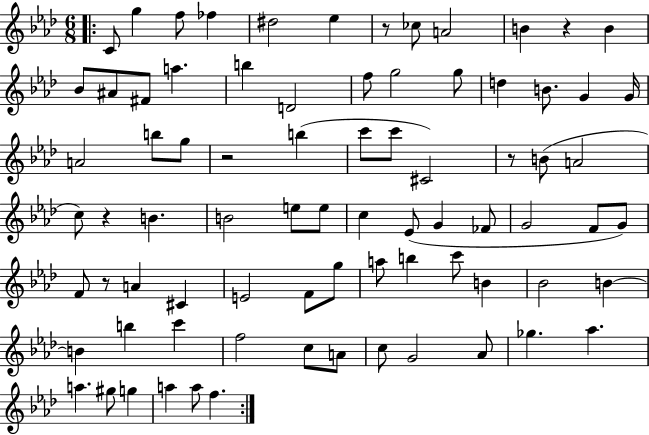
X:1
T:
M:6/8
L:1/8
K:Ab
|: C g2 f _f2 | ^d4 e2 | z _c =A4 | =B2 z2 =B2 |
B ^A ^F =a3 | =b2 =D4 | f g4 g | =d2 =B3/2 G2 G/2 |
=A4 =b g | z4 (=b2 | c' c' ^C4) | z (=B =A4 |
c) z2 =B3 | =B4 =e =e | c2 (E G2 _F | G4 F G) |
F z =A2 ^C2 | =E4 F g | =a =b2 c' =B2 | B4 =B2- |
=B2 =b2 c'2 | f4 c =A | c G4 A | _g3 a3 |
=a3 ^g =g2 | =a2 =a f3 :|